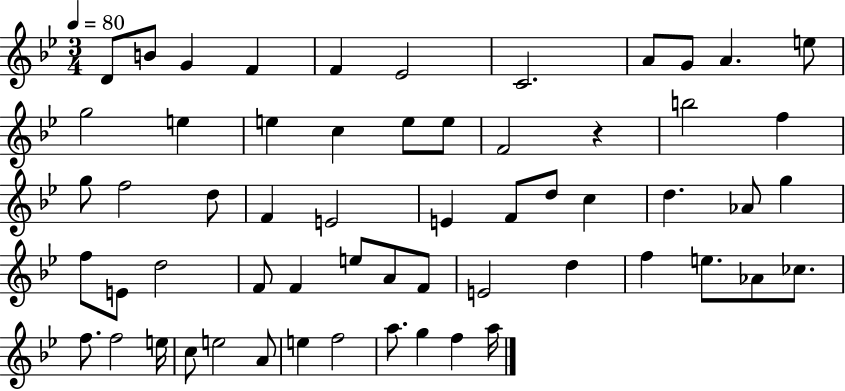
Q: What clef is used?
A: treble